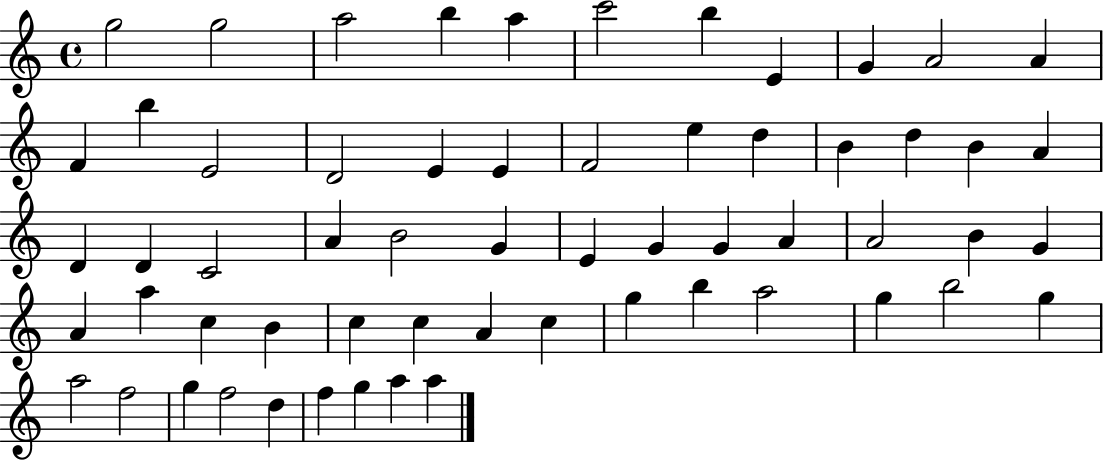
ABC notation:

X:1
T:
M:C
L:1/8
K:C
g4 g4 | a4 b2 a2 | c'4 b2 E2 | G2 A4 A2 |
F2 b2 E4 | D4 E2 E2 | F4 e2 d2 | B2 d2 B2 A2 |
D2 D2 C4 | A2 B4 G2 | E2 G2 G2 A2 | A4 B2 G2 |
A2 a2 c2 B2 | c2 c2 A2 c2 | g2 b2 a4 | g2 b4 g2 |
a4 f4 | g2 f4 d2 | f2 g2 a2 a2 |]